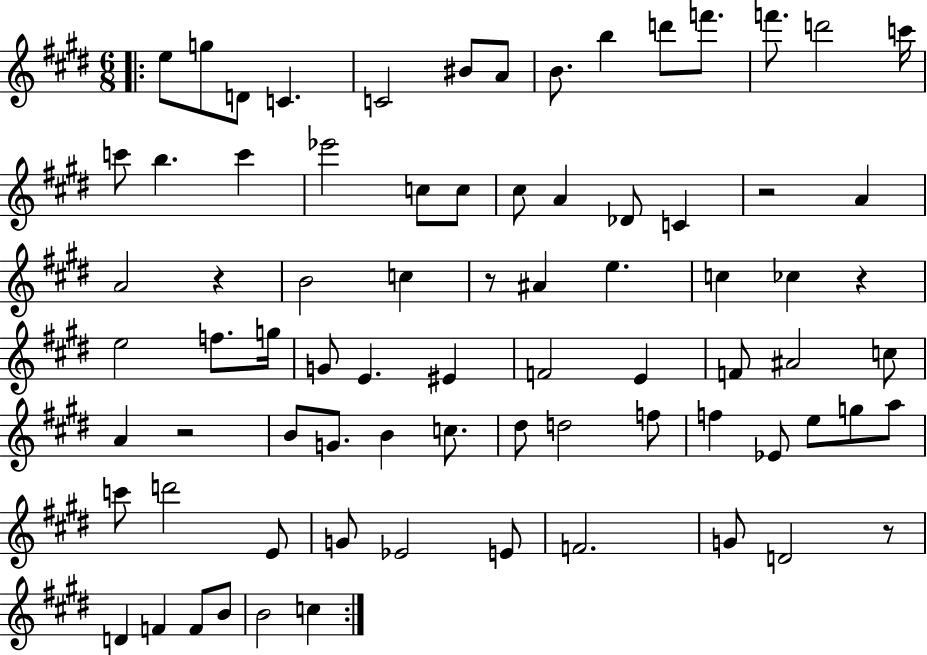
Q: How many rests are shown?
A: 6